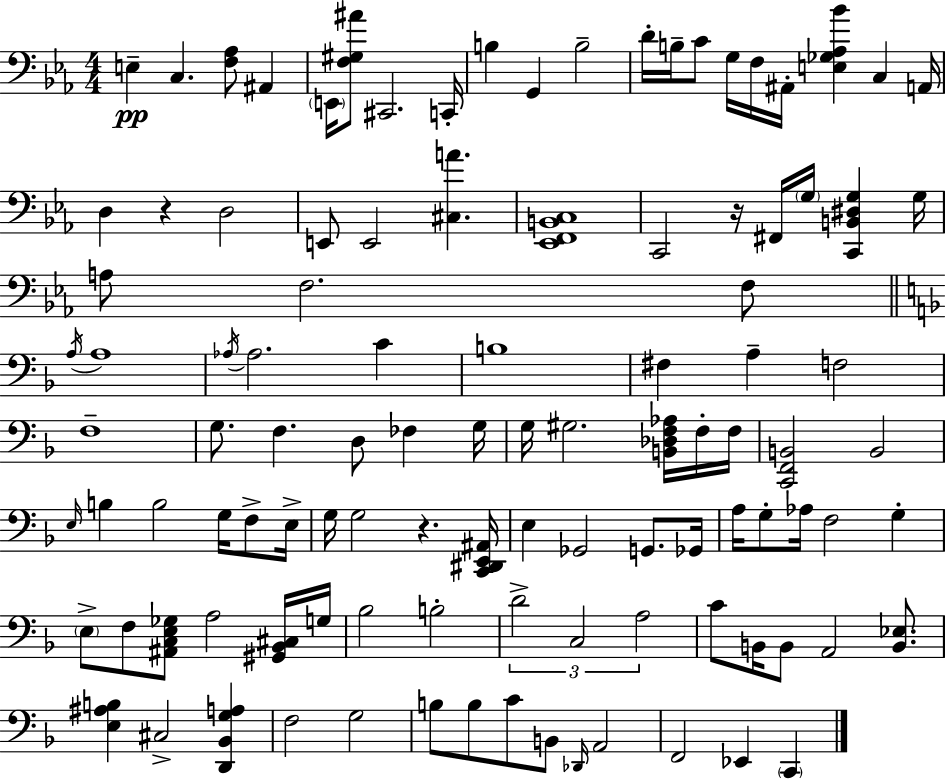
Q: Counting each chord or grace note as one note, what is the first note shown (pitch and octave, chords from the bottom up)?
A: E3